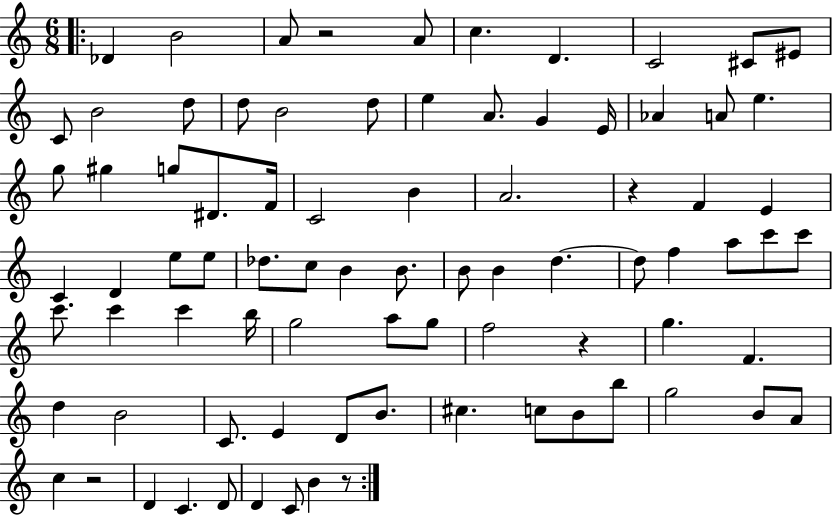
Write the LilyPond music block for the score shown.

{
  \clef treble
  \numericTimeSignature
  \time 6/8
  \key c \major
  \repeat volta 2 { \bar ".|:" des'4 b'2 | a'8 r2 a'8 | c''4. d'4. | c'2 cis'8 eis'8 | \break c'8 b'2 d''8 | d''8 b'2 d''8 | e''4 a'8. g'4 e'16 | aes'4 a'8 e''4. | \break g''8 gis''4 g''8 dis'8. f'16 | c'2 b'4 | a'2. | r4 f'4 e'4 | \break c'4 d'4 e''8 e''8 | des''8. c''8 b'4 b'8. | b'8 b'4 d''4.~ | d''8 f''4 a''8 c'''8 c'''8 | \break c'''8. c'''4 c'''4 b''16 | g''2 a''8 g''8 | f''2 r4 | g''4. f'4. | \break d''4 b'2 | c'8. e'4 d'8 b'8. | cis''4. c''8 b'8 b''8 | g''2 b'8 a'8 | \break c''4 r2 | d'4 c'4. d'8 | d'4 c'8 b'4 r8 | }
}